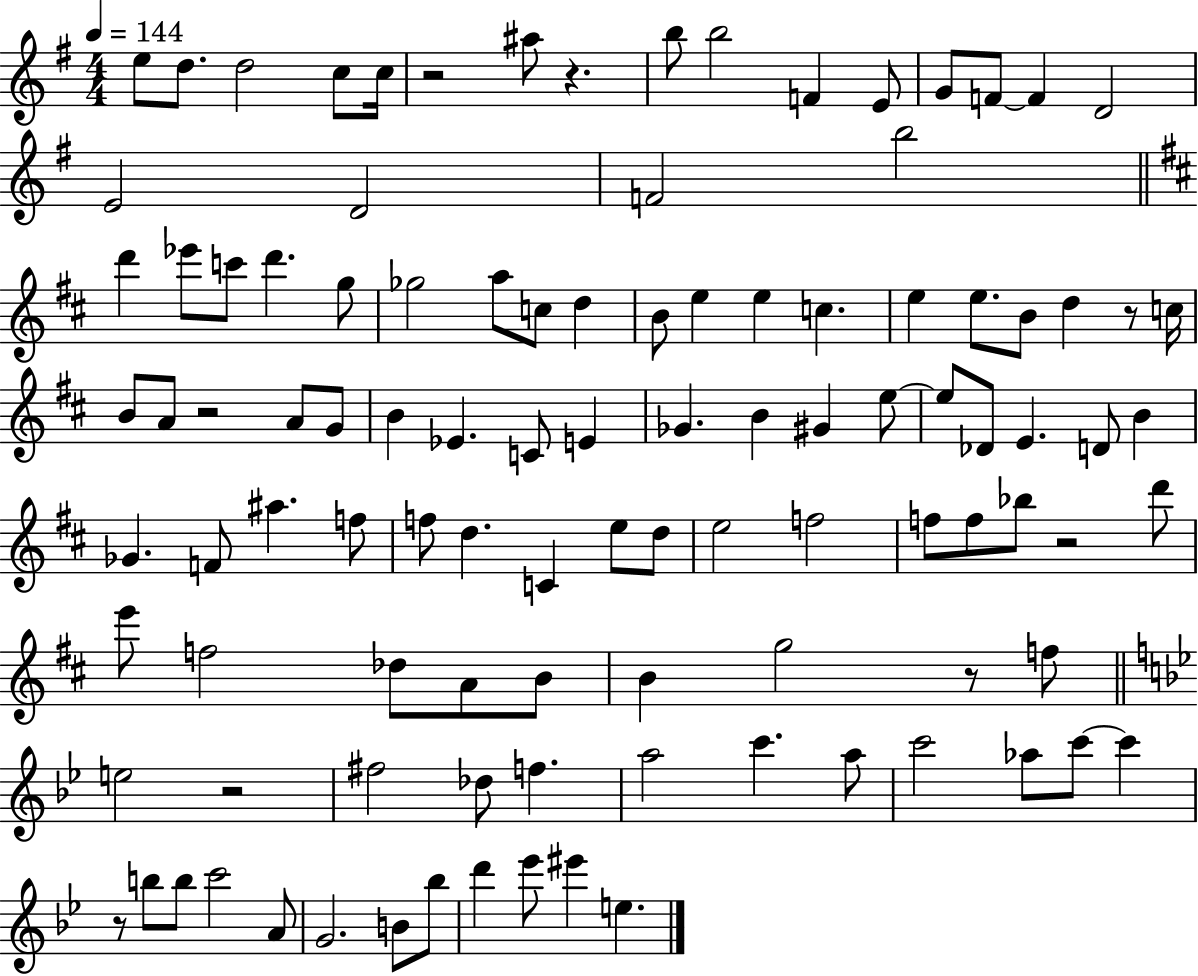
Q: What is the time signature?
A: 4/4